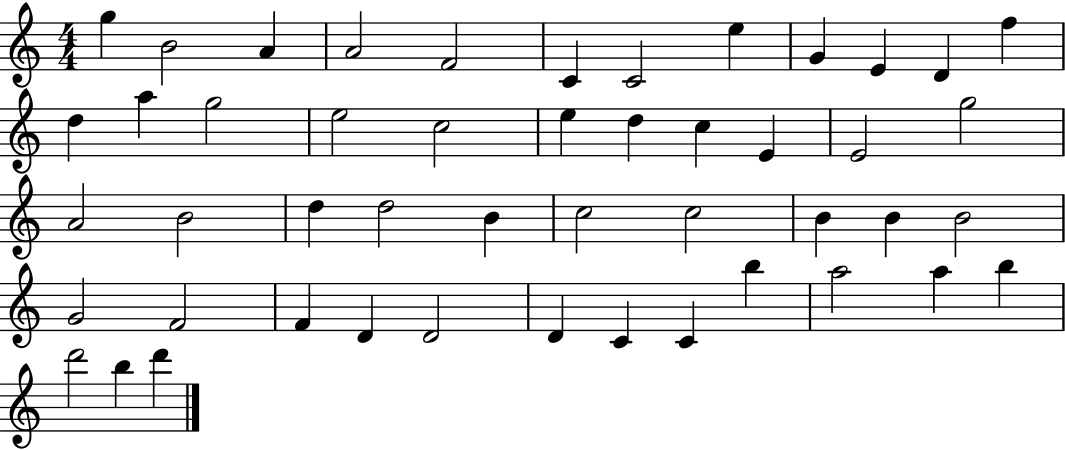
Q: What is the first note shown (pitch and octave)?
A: G5